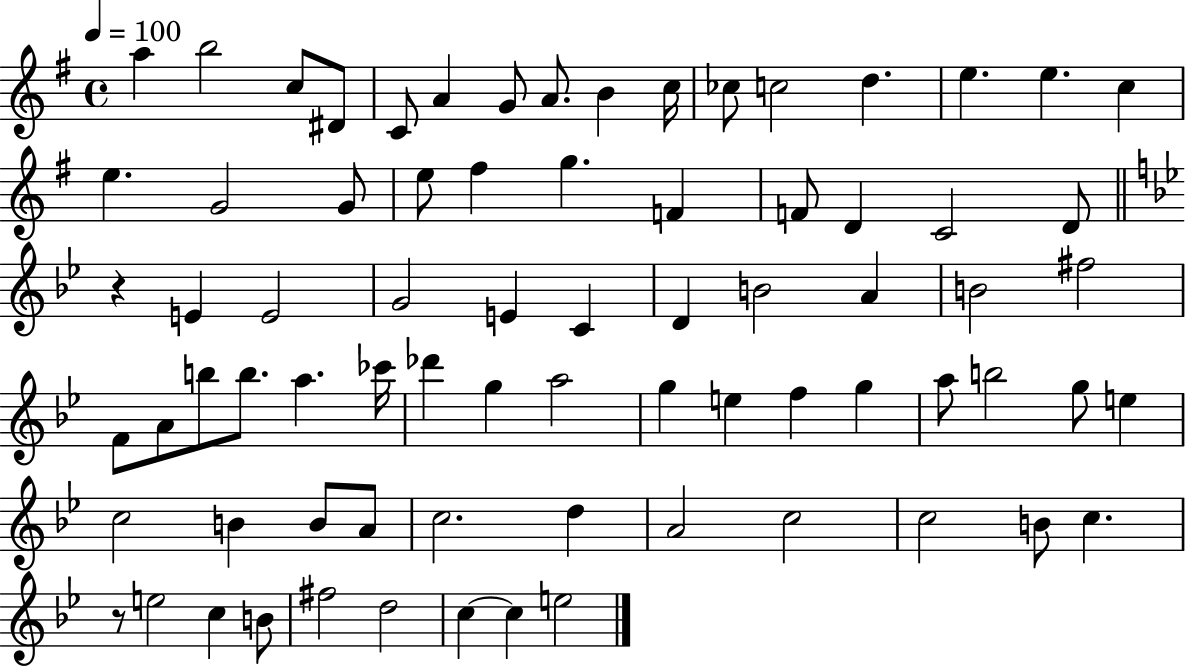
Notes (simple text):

A5/q B5/h C5/e D#4/e C4/e A4/q G4/e A4/e. B4/q C5/s Cb5/e C5/h D5/q. E5/q. E5/q. C5/q E5/q. G4/h G4/e E5/e F#5/q G5/q. F4/q F4/e D4/q C4/h D4/e R/q E4/q E4/h G4/h E4/q C4/q D4/q B4/h A4/q B4/h F#5/h F4/e A4/e B5/e B5/e. A5/q. Cb6/s Db6/q G5/q A5/h G5/q E5/q F5/q G5/q A5/e B5/h G5/e E5/q C5/h B4/q B4/e A4/e C5/h. D5/q A4/h C5/h C5/h B4/e C5/q. R/e E5/h C5/q B4/e F#5/h D5/h C5/q C5/q E5/h